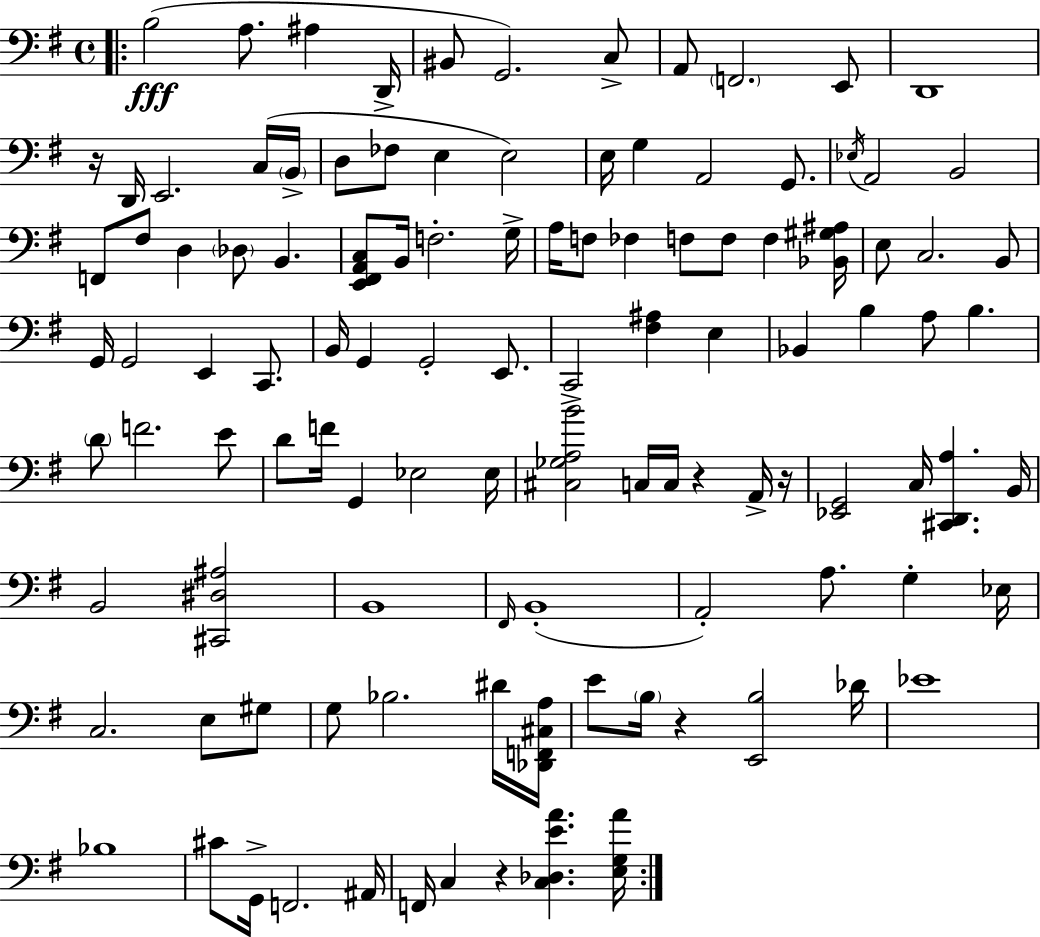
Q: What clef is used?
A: bass